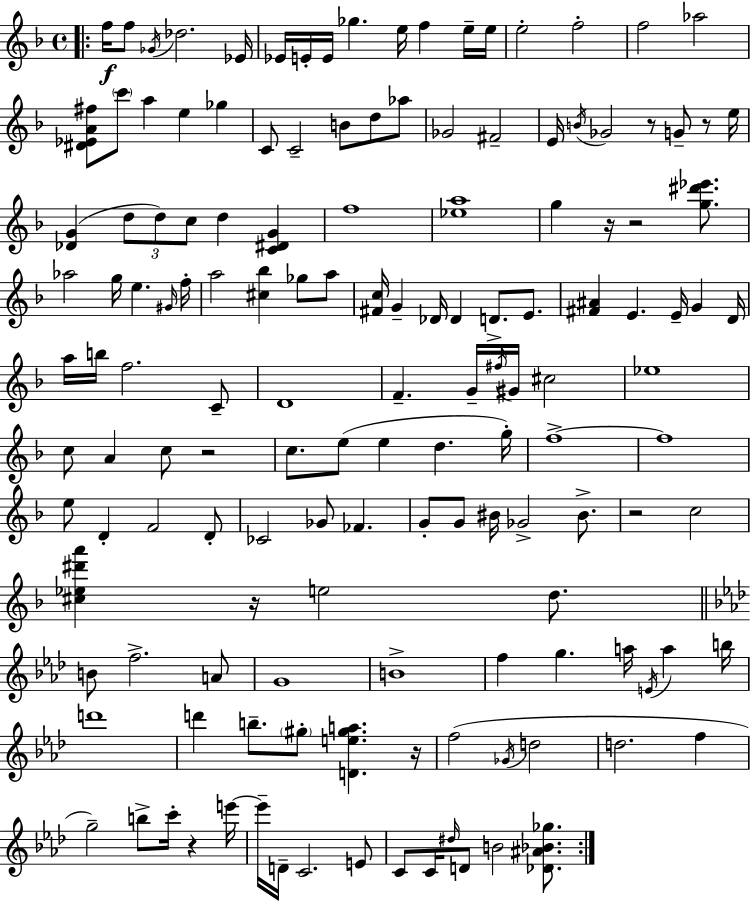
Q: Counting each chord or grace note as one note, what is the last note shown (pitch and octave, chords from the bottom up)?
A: [Db4,A#4,Bb4,Gb5]